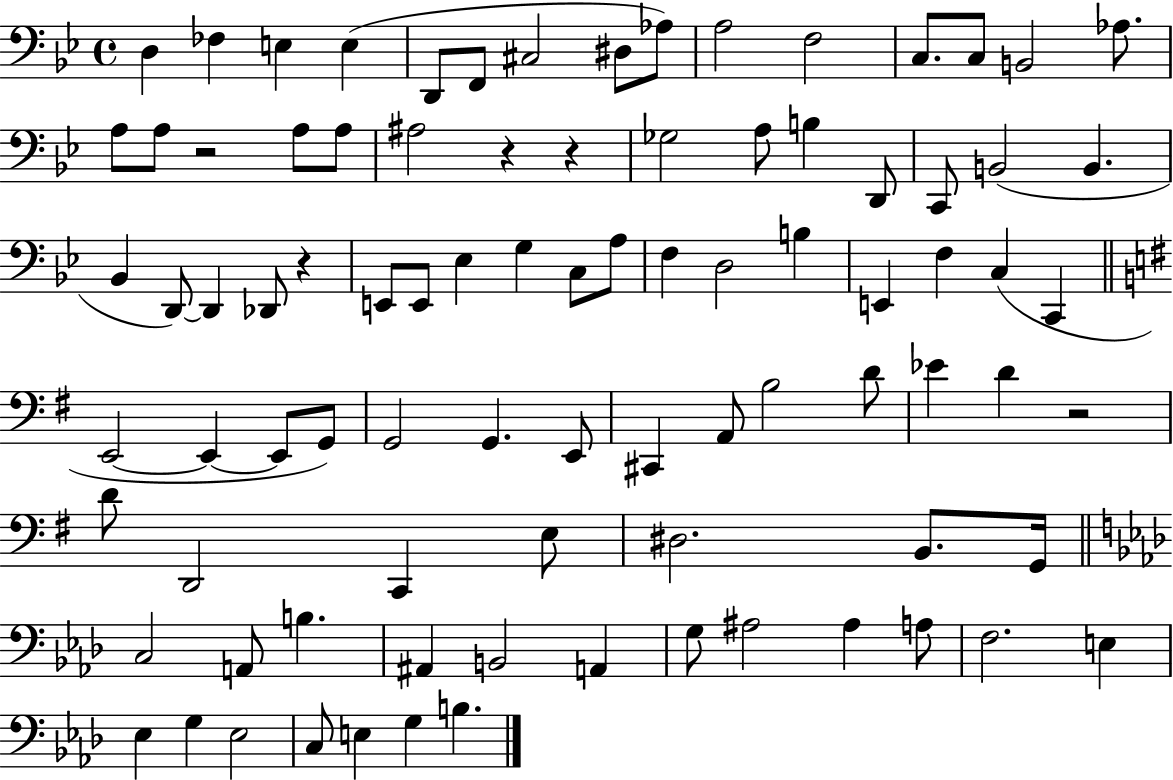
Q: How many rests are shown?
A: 5